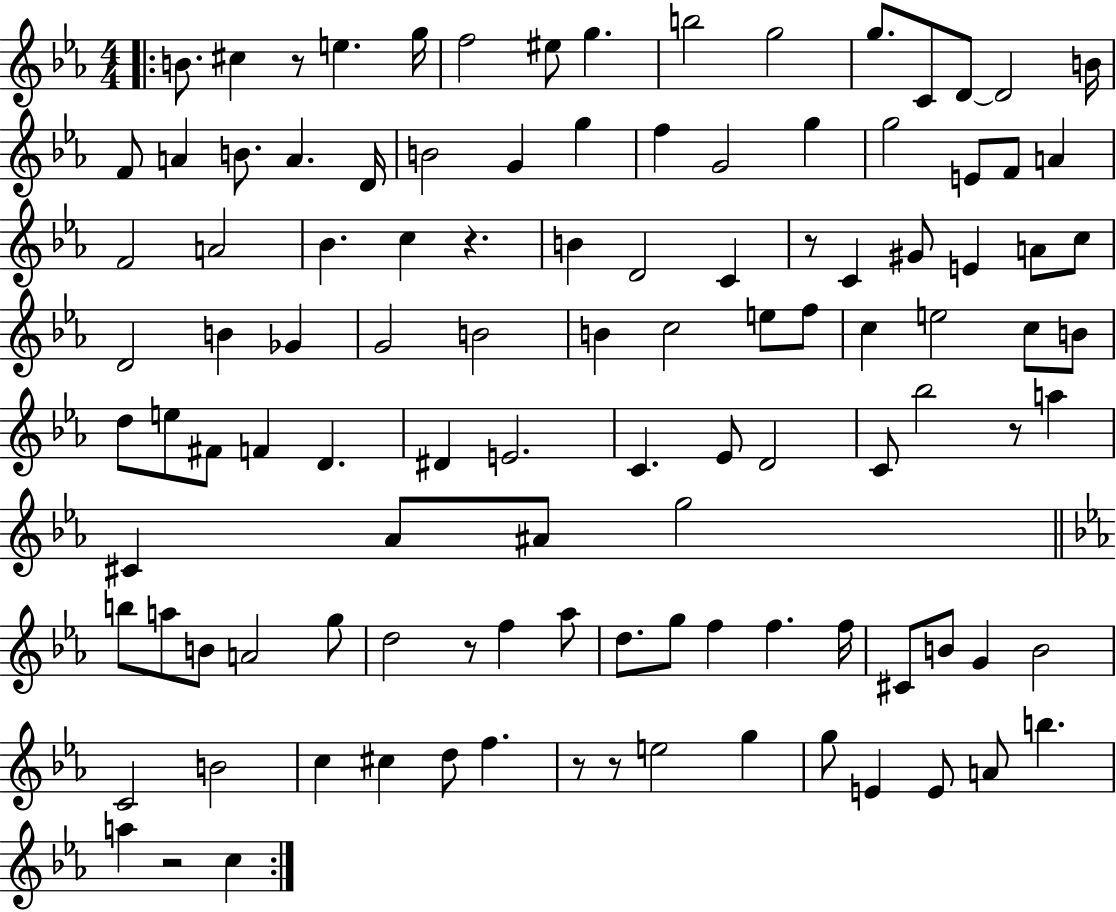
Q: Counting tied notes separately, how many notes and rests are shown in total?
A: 111